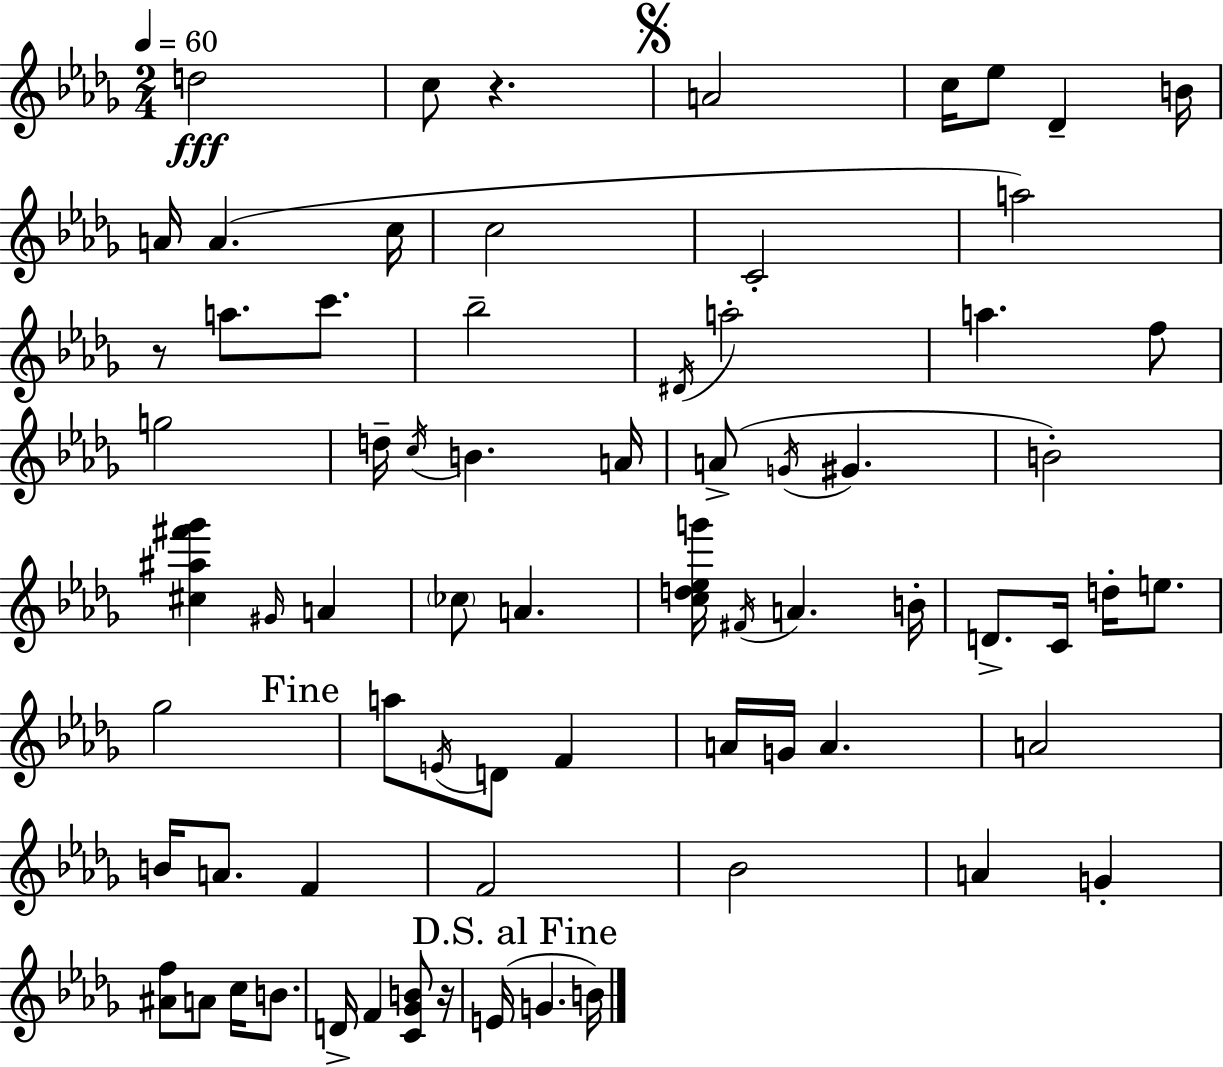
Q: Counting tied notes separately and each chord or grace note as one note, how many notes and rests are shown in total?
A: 71